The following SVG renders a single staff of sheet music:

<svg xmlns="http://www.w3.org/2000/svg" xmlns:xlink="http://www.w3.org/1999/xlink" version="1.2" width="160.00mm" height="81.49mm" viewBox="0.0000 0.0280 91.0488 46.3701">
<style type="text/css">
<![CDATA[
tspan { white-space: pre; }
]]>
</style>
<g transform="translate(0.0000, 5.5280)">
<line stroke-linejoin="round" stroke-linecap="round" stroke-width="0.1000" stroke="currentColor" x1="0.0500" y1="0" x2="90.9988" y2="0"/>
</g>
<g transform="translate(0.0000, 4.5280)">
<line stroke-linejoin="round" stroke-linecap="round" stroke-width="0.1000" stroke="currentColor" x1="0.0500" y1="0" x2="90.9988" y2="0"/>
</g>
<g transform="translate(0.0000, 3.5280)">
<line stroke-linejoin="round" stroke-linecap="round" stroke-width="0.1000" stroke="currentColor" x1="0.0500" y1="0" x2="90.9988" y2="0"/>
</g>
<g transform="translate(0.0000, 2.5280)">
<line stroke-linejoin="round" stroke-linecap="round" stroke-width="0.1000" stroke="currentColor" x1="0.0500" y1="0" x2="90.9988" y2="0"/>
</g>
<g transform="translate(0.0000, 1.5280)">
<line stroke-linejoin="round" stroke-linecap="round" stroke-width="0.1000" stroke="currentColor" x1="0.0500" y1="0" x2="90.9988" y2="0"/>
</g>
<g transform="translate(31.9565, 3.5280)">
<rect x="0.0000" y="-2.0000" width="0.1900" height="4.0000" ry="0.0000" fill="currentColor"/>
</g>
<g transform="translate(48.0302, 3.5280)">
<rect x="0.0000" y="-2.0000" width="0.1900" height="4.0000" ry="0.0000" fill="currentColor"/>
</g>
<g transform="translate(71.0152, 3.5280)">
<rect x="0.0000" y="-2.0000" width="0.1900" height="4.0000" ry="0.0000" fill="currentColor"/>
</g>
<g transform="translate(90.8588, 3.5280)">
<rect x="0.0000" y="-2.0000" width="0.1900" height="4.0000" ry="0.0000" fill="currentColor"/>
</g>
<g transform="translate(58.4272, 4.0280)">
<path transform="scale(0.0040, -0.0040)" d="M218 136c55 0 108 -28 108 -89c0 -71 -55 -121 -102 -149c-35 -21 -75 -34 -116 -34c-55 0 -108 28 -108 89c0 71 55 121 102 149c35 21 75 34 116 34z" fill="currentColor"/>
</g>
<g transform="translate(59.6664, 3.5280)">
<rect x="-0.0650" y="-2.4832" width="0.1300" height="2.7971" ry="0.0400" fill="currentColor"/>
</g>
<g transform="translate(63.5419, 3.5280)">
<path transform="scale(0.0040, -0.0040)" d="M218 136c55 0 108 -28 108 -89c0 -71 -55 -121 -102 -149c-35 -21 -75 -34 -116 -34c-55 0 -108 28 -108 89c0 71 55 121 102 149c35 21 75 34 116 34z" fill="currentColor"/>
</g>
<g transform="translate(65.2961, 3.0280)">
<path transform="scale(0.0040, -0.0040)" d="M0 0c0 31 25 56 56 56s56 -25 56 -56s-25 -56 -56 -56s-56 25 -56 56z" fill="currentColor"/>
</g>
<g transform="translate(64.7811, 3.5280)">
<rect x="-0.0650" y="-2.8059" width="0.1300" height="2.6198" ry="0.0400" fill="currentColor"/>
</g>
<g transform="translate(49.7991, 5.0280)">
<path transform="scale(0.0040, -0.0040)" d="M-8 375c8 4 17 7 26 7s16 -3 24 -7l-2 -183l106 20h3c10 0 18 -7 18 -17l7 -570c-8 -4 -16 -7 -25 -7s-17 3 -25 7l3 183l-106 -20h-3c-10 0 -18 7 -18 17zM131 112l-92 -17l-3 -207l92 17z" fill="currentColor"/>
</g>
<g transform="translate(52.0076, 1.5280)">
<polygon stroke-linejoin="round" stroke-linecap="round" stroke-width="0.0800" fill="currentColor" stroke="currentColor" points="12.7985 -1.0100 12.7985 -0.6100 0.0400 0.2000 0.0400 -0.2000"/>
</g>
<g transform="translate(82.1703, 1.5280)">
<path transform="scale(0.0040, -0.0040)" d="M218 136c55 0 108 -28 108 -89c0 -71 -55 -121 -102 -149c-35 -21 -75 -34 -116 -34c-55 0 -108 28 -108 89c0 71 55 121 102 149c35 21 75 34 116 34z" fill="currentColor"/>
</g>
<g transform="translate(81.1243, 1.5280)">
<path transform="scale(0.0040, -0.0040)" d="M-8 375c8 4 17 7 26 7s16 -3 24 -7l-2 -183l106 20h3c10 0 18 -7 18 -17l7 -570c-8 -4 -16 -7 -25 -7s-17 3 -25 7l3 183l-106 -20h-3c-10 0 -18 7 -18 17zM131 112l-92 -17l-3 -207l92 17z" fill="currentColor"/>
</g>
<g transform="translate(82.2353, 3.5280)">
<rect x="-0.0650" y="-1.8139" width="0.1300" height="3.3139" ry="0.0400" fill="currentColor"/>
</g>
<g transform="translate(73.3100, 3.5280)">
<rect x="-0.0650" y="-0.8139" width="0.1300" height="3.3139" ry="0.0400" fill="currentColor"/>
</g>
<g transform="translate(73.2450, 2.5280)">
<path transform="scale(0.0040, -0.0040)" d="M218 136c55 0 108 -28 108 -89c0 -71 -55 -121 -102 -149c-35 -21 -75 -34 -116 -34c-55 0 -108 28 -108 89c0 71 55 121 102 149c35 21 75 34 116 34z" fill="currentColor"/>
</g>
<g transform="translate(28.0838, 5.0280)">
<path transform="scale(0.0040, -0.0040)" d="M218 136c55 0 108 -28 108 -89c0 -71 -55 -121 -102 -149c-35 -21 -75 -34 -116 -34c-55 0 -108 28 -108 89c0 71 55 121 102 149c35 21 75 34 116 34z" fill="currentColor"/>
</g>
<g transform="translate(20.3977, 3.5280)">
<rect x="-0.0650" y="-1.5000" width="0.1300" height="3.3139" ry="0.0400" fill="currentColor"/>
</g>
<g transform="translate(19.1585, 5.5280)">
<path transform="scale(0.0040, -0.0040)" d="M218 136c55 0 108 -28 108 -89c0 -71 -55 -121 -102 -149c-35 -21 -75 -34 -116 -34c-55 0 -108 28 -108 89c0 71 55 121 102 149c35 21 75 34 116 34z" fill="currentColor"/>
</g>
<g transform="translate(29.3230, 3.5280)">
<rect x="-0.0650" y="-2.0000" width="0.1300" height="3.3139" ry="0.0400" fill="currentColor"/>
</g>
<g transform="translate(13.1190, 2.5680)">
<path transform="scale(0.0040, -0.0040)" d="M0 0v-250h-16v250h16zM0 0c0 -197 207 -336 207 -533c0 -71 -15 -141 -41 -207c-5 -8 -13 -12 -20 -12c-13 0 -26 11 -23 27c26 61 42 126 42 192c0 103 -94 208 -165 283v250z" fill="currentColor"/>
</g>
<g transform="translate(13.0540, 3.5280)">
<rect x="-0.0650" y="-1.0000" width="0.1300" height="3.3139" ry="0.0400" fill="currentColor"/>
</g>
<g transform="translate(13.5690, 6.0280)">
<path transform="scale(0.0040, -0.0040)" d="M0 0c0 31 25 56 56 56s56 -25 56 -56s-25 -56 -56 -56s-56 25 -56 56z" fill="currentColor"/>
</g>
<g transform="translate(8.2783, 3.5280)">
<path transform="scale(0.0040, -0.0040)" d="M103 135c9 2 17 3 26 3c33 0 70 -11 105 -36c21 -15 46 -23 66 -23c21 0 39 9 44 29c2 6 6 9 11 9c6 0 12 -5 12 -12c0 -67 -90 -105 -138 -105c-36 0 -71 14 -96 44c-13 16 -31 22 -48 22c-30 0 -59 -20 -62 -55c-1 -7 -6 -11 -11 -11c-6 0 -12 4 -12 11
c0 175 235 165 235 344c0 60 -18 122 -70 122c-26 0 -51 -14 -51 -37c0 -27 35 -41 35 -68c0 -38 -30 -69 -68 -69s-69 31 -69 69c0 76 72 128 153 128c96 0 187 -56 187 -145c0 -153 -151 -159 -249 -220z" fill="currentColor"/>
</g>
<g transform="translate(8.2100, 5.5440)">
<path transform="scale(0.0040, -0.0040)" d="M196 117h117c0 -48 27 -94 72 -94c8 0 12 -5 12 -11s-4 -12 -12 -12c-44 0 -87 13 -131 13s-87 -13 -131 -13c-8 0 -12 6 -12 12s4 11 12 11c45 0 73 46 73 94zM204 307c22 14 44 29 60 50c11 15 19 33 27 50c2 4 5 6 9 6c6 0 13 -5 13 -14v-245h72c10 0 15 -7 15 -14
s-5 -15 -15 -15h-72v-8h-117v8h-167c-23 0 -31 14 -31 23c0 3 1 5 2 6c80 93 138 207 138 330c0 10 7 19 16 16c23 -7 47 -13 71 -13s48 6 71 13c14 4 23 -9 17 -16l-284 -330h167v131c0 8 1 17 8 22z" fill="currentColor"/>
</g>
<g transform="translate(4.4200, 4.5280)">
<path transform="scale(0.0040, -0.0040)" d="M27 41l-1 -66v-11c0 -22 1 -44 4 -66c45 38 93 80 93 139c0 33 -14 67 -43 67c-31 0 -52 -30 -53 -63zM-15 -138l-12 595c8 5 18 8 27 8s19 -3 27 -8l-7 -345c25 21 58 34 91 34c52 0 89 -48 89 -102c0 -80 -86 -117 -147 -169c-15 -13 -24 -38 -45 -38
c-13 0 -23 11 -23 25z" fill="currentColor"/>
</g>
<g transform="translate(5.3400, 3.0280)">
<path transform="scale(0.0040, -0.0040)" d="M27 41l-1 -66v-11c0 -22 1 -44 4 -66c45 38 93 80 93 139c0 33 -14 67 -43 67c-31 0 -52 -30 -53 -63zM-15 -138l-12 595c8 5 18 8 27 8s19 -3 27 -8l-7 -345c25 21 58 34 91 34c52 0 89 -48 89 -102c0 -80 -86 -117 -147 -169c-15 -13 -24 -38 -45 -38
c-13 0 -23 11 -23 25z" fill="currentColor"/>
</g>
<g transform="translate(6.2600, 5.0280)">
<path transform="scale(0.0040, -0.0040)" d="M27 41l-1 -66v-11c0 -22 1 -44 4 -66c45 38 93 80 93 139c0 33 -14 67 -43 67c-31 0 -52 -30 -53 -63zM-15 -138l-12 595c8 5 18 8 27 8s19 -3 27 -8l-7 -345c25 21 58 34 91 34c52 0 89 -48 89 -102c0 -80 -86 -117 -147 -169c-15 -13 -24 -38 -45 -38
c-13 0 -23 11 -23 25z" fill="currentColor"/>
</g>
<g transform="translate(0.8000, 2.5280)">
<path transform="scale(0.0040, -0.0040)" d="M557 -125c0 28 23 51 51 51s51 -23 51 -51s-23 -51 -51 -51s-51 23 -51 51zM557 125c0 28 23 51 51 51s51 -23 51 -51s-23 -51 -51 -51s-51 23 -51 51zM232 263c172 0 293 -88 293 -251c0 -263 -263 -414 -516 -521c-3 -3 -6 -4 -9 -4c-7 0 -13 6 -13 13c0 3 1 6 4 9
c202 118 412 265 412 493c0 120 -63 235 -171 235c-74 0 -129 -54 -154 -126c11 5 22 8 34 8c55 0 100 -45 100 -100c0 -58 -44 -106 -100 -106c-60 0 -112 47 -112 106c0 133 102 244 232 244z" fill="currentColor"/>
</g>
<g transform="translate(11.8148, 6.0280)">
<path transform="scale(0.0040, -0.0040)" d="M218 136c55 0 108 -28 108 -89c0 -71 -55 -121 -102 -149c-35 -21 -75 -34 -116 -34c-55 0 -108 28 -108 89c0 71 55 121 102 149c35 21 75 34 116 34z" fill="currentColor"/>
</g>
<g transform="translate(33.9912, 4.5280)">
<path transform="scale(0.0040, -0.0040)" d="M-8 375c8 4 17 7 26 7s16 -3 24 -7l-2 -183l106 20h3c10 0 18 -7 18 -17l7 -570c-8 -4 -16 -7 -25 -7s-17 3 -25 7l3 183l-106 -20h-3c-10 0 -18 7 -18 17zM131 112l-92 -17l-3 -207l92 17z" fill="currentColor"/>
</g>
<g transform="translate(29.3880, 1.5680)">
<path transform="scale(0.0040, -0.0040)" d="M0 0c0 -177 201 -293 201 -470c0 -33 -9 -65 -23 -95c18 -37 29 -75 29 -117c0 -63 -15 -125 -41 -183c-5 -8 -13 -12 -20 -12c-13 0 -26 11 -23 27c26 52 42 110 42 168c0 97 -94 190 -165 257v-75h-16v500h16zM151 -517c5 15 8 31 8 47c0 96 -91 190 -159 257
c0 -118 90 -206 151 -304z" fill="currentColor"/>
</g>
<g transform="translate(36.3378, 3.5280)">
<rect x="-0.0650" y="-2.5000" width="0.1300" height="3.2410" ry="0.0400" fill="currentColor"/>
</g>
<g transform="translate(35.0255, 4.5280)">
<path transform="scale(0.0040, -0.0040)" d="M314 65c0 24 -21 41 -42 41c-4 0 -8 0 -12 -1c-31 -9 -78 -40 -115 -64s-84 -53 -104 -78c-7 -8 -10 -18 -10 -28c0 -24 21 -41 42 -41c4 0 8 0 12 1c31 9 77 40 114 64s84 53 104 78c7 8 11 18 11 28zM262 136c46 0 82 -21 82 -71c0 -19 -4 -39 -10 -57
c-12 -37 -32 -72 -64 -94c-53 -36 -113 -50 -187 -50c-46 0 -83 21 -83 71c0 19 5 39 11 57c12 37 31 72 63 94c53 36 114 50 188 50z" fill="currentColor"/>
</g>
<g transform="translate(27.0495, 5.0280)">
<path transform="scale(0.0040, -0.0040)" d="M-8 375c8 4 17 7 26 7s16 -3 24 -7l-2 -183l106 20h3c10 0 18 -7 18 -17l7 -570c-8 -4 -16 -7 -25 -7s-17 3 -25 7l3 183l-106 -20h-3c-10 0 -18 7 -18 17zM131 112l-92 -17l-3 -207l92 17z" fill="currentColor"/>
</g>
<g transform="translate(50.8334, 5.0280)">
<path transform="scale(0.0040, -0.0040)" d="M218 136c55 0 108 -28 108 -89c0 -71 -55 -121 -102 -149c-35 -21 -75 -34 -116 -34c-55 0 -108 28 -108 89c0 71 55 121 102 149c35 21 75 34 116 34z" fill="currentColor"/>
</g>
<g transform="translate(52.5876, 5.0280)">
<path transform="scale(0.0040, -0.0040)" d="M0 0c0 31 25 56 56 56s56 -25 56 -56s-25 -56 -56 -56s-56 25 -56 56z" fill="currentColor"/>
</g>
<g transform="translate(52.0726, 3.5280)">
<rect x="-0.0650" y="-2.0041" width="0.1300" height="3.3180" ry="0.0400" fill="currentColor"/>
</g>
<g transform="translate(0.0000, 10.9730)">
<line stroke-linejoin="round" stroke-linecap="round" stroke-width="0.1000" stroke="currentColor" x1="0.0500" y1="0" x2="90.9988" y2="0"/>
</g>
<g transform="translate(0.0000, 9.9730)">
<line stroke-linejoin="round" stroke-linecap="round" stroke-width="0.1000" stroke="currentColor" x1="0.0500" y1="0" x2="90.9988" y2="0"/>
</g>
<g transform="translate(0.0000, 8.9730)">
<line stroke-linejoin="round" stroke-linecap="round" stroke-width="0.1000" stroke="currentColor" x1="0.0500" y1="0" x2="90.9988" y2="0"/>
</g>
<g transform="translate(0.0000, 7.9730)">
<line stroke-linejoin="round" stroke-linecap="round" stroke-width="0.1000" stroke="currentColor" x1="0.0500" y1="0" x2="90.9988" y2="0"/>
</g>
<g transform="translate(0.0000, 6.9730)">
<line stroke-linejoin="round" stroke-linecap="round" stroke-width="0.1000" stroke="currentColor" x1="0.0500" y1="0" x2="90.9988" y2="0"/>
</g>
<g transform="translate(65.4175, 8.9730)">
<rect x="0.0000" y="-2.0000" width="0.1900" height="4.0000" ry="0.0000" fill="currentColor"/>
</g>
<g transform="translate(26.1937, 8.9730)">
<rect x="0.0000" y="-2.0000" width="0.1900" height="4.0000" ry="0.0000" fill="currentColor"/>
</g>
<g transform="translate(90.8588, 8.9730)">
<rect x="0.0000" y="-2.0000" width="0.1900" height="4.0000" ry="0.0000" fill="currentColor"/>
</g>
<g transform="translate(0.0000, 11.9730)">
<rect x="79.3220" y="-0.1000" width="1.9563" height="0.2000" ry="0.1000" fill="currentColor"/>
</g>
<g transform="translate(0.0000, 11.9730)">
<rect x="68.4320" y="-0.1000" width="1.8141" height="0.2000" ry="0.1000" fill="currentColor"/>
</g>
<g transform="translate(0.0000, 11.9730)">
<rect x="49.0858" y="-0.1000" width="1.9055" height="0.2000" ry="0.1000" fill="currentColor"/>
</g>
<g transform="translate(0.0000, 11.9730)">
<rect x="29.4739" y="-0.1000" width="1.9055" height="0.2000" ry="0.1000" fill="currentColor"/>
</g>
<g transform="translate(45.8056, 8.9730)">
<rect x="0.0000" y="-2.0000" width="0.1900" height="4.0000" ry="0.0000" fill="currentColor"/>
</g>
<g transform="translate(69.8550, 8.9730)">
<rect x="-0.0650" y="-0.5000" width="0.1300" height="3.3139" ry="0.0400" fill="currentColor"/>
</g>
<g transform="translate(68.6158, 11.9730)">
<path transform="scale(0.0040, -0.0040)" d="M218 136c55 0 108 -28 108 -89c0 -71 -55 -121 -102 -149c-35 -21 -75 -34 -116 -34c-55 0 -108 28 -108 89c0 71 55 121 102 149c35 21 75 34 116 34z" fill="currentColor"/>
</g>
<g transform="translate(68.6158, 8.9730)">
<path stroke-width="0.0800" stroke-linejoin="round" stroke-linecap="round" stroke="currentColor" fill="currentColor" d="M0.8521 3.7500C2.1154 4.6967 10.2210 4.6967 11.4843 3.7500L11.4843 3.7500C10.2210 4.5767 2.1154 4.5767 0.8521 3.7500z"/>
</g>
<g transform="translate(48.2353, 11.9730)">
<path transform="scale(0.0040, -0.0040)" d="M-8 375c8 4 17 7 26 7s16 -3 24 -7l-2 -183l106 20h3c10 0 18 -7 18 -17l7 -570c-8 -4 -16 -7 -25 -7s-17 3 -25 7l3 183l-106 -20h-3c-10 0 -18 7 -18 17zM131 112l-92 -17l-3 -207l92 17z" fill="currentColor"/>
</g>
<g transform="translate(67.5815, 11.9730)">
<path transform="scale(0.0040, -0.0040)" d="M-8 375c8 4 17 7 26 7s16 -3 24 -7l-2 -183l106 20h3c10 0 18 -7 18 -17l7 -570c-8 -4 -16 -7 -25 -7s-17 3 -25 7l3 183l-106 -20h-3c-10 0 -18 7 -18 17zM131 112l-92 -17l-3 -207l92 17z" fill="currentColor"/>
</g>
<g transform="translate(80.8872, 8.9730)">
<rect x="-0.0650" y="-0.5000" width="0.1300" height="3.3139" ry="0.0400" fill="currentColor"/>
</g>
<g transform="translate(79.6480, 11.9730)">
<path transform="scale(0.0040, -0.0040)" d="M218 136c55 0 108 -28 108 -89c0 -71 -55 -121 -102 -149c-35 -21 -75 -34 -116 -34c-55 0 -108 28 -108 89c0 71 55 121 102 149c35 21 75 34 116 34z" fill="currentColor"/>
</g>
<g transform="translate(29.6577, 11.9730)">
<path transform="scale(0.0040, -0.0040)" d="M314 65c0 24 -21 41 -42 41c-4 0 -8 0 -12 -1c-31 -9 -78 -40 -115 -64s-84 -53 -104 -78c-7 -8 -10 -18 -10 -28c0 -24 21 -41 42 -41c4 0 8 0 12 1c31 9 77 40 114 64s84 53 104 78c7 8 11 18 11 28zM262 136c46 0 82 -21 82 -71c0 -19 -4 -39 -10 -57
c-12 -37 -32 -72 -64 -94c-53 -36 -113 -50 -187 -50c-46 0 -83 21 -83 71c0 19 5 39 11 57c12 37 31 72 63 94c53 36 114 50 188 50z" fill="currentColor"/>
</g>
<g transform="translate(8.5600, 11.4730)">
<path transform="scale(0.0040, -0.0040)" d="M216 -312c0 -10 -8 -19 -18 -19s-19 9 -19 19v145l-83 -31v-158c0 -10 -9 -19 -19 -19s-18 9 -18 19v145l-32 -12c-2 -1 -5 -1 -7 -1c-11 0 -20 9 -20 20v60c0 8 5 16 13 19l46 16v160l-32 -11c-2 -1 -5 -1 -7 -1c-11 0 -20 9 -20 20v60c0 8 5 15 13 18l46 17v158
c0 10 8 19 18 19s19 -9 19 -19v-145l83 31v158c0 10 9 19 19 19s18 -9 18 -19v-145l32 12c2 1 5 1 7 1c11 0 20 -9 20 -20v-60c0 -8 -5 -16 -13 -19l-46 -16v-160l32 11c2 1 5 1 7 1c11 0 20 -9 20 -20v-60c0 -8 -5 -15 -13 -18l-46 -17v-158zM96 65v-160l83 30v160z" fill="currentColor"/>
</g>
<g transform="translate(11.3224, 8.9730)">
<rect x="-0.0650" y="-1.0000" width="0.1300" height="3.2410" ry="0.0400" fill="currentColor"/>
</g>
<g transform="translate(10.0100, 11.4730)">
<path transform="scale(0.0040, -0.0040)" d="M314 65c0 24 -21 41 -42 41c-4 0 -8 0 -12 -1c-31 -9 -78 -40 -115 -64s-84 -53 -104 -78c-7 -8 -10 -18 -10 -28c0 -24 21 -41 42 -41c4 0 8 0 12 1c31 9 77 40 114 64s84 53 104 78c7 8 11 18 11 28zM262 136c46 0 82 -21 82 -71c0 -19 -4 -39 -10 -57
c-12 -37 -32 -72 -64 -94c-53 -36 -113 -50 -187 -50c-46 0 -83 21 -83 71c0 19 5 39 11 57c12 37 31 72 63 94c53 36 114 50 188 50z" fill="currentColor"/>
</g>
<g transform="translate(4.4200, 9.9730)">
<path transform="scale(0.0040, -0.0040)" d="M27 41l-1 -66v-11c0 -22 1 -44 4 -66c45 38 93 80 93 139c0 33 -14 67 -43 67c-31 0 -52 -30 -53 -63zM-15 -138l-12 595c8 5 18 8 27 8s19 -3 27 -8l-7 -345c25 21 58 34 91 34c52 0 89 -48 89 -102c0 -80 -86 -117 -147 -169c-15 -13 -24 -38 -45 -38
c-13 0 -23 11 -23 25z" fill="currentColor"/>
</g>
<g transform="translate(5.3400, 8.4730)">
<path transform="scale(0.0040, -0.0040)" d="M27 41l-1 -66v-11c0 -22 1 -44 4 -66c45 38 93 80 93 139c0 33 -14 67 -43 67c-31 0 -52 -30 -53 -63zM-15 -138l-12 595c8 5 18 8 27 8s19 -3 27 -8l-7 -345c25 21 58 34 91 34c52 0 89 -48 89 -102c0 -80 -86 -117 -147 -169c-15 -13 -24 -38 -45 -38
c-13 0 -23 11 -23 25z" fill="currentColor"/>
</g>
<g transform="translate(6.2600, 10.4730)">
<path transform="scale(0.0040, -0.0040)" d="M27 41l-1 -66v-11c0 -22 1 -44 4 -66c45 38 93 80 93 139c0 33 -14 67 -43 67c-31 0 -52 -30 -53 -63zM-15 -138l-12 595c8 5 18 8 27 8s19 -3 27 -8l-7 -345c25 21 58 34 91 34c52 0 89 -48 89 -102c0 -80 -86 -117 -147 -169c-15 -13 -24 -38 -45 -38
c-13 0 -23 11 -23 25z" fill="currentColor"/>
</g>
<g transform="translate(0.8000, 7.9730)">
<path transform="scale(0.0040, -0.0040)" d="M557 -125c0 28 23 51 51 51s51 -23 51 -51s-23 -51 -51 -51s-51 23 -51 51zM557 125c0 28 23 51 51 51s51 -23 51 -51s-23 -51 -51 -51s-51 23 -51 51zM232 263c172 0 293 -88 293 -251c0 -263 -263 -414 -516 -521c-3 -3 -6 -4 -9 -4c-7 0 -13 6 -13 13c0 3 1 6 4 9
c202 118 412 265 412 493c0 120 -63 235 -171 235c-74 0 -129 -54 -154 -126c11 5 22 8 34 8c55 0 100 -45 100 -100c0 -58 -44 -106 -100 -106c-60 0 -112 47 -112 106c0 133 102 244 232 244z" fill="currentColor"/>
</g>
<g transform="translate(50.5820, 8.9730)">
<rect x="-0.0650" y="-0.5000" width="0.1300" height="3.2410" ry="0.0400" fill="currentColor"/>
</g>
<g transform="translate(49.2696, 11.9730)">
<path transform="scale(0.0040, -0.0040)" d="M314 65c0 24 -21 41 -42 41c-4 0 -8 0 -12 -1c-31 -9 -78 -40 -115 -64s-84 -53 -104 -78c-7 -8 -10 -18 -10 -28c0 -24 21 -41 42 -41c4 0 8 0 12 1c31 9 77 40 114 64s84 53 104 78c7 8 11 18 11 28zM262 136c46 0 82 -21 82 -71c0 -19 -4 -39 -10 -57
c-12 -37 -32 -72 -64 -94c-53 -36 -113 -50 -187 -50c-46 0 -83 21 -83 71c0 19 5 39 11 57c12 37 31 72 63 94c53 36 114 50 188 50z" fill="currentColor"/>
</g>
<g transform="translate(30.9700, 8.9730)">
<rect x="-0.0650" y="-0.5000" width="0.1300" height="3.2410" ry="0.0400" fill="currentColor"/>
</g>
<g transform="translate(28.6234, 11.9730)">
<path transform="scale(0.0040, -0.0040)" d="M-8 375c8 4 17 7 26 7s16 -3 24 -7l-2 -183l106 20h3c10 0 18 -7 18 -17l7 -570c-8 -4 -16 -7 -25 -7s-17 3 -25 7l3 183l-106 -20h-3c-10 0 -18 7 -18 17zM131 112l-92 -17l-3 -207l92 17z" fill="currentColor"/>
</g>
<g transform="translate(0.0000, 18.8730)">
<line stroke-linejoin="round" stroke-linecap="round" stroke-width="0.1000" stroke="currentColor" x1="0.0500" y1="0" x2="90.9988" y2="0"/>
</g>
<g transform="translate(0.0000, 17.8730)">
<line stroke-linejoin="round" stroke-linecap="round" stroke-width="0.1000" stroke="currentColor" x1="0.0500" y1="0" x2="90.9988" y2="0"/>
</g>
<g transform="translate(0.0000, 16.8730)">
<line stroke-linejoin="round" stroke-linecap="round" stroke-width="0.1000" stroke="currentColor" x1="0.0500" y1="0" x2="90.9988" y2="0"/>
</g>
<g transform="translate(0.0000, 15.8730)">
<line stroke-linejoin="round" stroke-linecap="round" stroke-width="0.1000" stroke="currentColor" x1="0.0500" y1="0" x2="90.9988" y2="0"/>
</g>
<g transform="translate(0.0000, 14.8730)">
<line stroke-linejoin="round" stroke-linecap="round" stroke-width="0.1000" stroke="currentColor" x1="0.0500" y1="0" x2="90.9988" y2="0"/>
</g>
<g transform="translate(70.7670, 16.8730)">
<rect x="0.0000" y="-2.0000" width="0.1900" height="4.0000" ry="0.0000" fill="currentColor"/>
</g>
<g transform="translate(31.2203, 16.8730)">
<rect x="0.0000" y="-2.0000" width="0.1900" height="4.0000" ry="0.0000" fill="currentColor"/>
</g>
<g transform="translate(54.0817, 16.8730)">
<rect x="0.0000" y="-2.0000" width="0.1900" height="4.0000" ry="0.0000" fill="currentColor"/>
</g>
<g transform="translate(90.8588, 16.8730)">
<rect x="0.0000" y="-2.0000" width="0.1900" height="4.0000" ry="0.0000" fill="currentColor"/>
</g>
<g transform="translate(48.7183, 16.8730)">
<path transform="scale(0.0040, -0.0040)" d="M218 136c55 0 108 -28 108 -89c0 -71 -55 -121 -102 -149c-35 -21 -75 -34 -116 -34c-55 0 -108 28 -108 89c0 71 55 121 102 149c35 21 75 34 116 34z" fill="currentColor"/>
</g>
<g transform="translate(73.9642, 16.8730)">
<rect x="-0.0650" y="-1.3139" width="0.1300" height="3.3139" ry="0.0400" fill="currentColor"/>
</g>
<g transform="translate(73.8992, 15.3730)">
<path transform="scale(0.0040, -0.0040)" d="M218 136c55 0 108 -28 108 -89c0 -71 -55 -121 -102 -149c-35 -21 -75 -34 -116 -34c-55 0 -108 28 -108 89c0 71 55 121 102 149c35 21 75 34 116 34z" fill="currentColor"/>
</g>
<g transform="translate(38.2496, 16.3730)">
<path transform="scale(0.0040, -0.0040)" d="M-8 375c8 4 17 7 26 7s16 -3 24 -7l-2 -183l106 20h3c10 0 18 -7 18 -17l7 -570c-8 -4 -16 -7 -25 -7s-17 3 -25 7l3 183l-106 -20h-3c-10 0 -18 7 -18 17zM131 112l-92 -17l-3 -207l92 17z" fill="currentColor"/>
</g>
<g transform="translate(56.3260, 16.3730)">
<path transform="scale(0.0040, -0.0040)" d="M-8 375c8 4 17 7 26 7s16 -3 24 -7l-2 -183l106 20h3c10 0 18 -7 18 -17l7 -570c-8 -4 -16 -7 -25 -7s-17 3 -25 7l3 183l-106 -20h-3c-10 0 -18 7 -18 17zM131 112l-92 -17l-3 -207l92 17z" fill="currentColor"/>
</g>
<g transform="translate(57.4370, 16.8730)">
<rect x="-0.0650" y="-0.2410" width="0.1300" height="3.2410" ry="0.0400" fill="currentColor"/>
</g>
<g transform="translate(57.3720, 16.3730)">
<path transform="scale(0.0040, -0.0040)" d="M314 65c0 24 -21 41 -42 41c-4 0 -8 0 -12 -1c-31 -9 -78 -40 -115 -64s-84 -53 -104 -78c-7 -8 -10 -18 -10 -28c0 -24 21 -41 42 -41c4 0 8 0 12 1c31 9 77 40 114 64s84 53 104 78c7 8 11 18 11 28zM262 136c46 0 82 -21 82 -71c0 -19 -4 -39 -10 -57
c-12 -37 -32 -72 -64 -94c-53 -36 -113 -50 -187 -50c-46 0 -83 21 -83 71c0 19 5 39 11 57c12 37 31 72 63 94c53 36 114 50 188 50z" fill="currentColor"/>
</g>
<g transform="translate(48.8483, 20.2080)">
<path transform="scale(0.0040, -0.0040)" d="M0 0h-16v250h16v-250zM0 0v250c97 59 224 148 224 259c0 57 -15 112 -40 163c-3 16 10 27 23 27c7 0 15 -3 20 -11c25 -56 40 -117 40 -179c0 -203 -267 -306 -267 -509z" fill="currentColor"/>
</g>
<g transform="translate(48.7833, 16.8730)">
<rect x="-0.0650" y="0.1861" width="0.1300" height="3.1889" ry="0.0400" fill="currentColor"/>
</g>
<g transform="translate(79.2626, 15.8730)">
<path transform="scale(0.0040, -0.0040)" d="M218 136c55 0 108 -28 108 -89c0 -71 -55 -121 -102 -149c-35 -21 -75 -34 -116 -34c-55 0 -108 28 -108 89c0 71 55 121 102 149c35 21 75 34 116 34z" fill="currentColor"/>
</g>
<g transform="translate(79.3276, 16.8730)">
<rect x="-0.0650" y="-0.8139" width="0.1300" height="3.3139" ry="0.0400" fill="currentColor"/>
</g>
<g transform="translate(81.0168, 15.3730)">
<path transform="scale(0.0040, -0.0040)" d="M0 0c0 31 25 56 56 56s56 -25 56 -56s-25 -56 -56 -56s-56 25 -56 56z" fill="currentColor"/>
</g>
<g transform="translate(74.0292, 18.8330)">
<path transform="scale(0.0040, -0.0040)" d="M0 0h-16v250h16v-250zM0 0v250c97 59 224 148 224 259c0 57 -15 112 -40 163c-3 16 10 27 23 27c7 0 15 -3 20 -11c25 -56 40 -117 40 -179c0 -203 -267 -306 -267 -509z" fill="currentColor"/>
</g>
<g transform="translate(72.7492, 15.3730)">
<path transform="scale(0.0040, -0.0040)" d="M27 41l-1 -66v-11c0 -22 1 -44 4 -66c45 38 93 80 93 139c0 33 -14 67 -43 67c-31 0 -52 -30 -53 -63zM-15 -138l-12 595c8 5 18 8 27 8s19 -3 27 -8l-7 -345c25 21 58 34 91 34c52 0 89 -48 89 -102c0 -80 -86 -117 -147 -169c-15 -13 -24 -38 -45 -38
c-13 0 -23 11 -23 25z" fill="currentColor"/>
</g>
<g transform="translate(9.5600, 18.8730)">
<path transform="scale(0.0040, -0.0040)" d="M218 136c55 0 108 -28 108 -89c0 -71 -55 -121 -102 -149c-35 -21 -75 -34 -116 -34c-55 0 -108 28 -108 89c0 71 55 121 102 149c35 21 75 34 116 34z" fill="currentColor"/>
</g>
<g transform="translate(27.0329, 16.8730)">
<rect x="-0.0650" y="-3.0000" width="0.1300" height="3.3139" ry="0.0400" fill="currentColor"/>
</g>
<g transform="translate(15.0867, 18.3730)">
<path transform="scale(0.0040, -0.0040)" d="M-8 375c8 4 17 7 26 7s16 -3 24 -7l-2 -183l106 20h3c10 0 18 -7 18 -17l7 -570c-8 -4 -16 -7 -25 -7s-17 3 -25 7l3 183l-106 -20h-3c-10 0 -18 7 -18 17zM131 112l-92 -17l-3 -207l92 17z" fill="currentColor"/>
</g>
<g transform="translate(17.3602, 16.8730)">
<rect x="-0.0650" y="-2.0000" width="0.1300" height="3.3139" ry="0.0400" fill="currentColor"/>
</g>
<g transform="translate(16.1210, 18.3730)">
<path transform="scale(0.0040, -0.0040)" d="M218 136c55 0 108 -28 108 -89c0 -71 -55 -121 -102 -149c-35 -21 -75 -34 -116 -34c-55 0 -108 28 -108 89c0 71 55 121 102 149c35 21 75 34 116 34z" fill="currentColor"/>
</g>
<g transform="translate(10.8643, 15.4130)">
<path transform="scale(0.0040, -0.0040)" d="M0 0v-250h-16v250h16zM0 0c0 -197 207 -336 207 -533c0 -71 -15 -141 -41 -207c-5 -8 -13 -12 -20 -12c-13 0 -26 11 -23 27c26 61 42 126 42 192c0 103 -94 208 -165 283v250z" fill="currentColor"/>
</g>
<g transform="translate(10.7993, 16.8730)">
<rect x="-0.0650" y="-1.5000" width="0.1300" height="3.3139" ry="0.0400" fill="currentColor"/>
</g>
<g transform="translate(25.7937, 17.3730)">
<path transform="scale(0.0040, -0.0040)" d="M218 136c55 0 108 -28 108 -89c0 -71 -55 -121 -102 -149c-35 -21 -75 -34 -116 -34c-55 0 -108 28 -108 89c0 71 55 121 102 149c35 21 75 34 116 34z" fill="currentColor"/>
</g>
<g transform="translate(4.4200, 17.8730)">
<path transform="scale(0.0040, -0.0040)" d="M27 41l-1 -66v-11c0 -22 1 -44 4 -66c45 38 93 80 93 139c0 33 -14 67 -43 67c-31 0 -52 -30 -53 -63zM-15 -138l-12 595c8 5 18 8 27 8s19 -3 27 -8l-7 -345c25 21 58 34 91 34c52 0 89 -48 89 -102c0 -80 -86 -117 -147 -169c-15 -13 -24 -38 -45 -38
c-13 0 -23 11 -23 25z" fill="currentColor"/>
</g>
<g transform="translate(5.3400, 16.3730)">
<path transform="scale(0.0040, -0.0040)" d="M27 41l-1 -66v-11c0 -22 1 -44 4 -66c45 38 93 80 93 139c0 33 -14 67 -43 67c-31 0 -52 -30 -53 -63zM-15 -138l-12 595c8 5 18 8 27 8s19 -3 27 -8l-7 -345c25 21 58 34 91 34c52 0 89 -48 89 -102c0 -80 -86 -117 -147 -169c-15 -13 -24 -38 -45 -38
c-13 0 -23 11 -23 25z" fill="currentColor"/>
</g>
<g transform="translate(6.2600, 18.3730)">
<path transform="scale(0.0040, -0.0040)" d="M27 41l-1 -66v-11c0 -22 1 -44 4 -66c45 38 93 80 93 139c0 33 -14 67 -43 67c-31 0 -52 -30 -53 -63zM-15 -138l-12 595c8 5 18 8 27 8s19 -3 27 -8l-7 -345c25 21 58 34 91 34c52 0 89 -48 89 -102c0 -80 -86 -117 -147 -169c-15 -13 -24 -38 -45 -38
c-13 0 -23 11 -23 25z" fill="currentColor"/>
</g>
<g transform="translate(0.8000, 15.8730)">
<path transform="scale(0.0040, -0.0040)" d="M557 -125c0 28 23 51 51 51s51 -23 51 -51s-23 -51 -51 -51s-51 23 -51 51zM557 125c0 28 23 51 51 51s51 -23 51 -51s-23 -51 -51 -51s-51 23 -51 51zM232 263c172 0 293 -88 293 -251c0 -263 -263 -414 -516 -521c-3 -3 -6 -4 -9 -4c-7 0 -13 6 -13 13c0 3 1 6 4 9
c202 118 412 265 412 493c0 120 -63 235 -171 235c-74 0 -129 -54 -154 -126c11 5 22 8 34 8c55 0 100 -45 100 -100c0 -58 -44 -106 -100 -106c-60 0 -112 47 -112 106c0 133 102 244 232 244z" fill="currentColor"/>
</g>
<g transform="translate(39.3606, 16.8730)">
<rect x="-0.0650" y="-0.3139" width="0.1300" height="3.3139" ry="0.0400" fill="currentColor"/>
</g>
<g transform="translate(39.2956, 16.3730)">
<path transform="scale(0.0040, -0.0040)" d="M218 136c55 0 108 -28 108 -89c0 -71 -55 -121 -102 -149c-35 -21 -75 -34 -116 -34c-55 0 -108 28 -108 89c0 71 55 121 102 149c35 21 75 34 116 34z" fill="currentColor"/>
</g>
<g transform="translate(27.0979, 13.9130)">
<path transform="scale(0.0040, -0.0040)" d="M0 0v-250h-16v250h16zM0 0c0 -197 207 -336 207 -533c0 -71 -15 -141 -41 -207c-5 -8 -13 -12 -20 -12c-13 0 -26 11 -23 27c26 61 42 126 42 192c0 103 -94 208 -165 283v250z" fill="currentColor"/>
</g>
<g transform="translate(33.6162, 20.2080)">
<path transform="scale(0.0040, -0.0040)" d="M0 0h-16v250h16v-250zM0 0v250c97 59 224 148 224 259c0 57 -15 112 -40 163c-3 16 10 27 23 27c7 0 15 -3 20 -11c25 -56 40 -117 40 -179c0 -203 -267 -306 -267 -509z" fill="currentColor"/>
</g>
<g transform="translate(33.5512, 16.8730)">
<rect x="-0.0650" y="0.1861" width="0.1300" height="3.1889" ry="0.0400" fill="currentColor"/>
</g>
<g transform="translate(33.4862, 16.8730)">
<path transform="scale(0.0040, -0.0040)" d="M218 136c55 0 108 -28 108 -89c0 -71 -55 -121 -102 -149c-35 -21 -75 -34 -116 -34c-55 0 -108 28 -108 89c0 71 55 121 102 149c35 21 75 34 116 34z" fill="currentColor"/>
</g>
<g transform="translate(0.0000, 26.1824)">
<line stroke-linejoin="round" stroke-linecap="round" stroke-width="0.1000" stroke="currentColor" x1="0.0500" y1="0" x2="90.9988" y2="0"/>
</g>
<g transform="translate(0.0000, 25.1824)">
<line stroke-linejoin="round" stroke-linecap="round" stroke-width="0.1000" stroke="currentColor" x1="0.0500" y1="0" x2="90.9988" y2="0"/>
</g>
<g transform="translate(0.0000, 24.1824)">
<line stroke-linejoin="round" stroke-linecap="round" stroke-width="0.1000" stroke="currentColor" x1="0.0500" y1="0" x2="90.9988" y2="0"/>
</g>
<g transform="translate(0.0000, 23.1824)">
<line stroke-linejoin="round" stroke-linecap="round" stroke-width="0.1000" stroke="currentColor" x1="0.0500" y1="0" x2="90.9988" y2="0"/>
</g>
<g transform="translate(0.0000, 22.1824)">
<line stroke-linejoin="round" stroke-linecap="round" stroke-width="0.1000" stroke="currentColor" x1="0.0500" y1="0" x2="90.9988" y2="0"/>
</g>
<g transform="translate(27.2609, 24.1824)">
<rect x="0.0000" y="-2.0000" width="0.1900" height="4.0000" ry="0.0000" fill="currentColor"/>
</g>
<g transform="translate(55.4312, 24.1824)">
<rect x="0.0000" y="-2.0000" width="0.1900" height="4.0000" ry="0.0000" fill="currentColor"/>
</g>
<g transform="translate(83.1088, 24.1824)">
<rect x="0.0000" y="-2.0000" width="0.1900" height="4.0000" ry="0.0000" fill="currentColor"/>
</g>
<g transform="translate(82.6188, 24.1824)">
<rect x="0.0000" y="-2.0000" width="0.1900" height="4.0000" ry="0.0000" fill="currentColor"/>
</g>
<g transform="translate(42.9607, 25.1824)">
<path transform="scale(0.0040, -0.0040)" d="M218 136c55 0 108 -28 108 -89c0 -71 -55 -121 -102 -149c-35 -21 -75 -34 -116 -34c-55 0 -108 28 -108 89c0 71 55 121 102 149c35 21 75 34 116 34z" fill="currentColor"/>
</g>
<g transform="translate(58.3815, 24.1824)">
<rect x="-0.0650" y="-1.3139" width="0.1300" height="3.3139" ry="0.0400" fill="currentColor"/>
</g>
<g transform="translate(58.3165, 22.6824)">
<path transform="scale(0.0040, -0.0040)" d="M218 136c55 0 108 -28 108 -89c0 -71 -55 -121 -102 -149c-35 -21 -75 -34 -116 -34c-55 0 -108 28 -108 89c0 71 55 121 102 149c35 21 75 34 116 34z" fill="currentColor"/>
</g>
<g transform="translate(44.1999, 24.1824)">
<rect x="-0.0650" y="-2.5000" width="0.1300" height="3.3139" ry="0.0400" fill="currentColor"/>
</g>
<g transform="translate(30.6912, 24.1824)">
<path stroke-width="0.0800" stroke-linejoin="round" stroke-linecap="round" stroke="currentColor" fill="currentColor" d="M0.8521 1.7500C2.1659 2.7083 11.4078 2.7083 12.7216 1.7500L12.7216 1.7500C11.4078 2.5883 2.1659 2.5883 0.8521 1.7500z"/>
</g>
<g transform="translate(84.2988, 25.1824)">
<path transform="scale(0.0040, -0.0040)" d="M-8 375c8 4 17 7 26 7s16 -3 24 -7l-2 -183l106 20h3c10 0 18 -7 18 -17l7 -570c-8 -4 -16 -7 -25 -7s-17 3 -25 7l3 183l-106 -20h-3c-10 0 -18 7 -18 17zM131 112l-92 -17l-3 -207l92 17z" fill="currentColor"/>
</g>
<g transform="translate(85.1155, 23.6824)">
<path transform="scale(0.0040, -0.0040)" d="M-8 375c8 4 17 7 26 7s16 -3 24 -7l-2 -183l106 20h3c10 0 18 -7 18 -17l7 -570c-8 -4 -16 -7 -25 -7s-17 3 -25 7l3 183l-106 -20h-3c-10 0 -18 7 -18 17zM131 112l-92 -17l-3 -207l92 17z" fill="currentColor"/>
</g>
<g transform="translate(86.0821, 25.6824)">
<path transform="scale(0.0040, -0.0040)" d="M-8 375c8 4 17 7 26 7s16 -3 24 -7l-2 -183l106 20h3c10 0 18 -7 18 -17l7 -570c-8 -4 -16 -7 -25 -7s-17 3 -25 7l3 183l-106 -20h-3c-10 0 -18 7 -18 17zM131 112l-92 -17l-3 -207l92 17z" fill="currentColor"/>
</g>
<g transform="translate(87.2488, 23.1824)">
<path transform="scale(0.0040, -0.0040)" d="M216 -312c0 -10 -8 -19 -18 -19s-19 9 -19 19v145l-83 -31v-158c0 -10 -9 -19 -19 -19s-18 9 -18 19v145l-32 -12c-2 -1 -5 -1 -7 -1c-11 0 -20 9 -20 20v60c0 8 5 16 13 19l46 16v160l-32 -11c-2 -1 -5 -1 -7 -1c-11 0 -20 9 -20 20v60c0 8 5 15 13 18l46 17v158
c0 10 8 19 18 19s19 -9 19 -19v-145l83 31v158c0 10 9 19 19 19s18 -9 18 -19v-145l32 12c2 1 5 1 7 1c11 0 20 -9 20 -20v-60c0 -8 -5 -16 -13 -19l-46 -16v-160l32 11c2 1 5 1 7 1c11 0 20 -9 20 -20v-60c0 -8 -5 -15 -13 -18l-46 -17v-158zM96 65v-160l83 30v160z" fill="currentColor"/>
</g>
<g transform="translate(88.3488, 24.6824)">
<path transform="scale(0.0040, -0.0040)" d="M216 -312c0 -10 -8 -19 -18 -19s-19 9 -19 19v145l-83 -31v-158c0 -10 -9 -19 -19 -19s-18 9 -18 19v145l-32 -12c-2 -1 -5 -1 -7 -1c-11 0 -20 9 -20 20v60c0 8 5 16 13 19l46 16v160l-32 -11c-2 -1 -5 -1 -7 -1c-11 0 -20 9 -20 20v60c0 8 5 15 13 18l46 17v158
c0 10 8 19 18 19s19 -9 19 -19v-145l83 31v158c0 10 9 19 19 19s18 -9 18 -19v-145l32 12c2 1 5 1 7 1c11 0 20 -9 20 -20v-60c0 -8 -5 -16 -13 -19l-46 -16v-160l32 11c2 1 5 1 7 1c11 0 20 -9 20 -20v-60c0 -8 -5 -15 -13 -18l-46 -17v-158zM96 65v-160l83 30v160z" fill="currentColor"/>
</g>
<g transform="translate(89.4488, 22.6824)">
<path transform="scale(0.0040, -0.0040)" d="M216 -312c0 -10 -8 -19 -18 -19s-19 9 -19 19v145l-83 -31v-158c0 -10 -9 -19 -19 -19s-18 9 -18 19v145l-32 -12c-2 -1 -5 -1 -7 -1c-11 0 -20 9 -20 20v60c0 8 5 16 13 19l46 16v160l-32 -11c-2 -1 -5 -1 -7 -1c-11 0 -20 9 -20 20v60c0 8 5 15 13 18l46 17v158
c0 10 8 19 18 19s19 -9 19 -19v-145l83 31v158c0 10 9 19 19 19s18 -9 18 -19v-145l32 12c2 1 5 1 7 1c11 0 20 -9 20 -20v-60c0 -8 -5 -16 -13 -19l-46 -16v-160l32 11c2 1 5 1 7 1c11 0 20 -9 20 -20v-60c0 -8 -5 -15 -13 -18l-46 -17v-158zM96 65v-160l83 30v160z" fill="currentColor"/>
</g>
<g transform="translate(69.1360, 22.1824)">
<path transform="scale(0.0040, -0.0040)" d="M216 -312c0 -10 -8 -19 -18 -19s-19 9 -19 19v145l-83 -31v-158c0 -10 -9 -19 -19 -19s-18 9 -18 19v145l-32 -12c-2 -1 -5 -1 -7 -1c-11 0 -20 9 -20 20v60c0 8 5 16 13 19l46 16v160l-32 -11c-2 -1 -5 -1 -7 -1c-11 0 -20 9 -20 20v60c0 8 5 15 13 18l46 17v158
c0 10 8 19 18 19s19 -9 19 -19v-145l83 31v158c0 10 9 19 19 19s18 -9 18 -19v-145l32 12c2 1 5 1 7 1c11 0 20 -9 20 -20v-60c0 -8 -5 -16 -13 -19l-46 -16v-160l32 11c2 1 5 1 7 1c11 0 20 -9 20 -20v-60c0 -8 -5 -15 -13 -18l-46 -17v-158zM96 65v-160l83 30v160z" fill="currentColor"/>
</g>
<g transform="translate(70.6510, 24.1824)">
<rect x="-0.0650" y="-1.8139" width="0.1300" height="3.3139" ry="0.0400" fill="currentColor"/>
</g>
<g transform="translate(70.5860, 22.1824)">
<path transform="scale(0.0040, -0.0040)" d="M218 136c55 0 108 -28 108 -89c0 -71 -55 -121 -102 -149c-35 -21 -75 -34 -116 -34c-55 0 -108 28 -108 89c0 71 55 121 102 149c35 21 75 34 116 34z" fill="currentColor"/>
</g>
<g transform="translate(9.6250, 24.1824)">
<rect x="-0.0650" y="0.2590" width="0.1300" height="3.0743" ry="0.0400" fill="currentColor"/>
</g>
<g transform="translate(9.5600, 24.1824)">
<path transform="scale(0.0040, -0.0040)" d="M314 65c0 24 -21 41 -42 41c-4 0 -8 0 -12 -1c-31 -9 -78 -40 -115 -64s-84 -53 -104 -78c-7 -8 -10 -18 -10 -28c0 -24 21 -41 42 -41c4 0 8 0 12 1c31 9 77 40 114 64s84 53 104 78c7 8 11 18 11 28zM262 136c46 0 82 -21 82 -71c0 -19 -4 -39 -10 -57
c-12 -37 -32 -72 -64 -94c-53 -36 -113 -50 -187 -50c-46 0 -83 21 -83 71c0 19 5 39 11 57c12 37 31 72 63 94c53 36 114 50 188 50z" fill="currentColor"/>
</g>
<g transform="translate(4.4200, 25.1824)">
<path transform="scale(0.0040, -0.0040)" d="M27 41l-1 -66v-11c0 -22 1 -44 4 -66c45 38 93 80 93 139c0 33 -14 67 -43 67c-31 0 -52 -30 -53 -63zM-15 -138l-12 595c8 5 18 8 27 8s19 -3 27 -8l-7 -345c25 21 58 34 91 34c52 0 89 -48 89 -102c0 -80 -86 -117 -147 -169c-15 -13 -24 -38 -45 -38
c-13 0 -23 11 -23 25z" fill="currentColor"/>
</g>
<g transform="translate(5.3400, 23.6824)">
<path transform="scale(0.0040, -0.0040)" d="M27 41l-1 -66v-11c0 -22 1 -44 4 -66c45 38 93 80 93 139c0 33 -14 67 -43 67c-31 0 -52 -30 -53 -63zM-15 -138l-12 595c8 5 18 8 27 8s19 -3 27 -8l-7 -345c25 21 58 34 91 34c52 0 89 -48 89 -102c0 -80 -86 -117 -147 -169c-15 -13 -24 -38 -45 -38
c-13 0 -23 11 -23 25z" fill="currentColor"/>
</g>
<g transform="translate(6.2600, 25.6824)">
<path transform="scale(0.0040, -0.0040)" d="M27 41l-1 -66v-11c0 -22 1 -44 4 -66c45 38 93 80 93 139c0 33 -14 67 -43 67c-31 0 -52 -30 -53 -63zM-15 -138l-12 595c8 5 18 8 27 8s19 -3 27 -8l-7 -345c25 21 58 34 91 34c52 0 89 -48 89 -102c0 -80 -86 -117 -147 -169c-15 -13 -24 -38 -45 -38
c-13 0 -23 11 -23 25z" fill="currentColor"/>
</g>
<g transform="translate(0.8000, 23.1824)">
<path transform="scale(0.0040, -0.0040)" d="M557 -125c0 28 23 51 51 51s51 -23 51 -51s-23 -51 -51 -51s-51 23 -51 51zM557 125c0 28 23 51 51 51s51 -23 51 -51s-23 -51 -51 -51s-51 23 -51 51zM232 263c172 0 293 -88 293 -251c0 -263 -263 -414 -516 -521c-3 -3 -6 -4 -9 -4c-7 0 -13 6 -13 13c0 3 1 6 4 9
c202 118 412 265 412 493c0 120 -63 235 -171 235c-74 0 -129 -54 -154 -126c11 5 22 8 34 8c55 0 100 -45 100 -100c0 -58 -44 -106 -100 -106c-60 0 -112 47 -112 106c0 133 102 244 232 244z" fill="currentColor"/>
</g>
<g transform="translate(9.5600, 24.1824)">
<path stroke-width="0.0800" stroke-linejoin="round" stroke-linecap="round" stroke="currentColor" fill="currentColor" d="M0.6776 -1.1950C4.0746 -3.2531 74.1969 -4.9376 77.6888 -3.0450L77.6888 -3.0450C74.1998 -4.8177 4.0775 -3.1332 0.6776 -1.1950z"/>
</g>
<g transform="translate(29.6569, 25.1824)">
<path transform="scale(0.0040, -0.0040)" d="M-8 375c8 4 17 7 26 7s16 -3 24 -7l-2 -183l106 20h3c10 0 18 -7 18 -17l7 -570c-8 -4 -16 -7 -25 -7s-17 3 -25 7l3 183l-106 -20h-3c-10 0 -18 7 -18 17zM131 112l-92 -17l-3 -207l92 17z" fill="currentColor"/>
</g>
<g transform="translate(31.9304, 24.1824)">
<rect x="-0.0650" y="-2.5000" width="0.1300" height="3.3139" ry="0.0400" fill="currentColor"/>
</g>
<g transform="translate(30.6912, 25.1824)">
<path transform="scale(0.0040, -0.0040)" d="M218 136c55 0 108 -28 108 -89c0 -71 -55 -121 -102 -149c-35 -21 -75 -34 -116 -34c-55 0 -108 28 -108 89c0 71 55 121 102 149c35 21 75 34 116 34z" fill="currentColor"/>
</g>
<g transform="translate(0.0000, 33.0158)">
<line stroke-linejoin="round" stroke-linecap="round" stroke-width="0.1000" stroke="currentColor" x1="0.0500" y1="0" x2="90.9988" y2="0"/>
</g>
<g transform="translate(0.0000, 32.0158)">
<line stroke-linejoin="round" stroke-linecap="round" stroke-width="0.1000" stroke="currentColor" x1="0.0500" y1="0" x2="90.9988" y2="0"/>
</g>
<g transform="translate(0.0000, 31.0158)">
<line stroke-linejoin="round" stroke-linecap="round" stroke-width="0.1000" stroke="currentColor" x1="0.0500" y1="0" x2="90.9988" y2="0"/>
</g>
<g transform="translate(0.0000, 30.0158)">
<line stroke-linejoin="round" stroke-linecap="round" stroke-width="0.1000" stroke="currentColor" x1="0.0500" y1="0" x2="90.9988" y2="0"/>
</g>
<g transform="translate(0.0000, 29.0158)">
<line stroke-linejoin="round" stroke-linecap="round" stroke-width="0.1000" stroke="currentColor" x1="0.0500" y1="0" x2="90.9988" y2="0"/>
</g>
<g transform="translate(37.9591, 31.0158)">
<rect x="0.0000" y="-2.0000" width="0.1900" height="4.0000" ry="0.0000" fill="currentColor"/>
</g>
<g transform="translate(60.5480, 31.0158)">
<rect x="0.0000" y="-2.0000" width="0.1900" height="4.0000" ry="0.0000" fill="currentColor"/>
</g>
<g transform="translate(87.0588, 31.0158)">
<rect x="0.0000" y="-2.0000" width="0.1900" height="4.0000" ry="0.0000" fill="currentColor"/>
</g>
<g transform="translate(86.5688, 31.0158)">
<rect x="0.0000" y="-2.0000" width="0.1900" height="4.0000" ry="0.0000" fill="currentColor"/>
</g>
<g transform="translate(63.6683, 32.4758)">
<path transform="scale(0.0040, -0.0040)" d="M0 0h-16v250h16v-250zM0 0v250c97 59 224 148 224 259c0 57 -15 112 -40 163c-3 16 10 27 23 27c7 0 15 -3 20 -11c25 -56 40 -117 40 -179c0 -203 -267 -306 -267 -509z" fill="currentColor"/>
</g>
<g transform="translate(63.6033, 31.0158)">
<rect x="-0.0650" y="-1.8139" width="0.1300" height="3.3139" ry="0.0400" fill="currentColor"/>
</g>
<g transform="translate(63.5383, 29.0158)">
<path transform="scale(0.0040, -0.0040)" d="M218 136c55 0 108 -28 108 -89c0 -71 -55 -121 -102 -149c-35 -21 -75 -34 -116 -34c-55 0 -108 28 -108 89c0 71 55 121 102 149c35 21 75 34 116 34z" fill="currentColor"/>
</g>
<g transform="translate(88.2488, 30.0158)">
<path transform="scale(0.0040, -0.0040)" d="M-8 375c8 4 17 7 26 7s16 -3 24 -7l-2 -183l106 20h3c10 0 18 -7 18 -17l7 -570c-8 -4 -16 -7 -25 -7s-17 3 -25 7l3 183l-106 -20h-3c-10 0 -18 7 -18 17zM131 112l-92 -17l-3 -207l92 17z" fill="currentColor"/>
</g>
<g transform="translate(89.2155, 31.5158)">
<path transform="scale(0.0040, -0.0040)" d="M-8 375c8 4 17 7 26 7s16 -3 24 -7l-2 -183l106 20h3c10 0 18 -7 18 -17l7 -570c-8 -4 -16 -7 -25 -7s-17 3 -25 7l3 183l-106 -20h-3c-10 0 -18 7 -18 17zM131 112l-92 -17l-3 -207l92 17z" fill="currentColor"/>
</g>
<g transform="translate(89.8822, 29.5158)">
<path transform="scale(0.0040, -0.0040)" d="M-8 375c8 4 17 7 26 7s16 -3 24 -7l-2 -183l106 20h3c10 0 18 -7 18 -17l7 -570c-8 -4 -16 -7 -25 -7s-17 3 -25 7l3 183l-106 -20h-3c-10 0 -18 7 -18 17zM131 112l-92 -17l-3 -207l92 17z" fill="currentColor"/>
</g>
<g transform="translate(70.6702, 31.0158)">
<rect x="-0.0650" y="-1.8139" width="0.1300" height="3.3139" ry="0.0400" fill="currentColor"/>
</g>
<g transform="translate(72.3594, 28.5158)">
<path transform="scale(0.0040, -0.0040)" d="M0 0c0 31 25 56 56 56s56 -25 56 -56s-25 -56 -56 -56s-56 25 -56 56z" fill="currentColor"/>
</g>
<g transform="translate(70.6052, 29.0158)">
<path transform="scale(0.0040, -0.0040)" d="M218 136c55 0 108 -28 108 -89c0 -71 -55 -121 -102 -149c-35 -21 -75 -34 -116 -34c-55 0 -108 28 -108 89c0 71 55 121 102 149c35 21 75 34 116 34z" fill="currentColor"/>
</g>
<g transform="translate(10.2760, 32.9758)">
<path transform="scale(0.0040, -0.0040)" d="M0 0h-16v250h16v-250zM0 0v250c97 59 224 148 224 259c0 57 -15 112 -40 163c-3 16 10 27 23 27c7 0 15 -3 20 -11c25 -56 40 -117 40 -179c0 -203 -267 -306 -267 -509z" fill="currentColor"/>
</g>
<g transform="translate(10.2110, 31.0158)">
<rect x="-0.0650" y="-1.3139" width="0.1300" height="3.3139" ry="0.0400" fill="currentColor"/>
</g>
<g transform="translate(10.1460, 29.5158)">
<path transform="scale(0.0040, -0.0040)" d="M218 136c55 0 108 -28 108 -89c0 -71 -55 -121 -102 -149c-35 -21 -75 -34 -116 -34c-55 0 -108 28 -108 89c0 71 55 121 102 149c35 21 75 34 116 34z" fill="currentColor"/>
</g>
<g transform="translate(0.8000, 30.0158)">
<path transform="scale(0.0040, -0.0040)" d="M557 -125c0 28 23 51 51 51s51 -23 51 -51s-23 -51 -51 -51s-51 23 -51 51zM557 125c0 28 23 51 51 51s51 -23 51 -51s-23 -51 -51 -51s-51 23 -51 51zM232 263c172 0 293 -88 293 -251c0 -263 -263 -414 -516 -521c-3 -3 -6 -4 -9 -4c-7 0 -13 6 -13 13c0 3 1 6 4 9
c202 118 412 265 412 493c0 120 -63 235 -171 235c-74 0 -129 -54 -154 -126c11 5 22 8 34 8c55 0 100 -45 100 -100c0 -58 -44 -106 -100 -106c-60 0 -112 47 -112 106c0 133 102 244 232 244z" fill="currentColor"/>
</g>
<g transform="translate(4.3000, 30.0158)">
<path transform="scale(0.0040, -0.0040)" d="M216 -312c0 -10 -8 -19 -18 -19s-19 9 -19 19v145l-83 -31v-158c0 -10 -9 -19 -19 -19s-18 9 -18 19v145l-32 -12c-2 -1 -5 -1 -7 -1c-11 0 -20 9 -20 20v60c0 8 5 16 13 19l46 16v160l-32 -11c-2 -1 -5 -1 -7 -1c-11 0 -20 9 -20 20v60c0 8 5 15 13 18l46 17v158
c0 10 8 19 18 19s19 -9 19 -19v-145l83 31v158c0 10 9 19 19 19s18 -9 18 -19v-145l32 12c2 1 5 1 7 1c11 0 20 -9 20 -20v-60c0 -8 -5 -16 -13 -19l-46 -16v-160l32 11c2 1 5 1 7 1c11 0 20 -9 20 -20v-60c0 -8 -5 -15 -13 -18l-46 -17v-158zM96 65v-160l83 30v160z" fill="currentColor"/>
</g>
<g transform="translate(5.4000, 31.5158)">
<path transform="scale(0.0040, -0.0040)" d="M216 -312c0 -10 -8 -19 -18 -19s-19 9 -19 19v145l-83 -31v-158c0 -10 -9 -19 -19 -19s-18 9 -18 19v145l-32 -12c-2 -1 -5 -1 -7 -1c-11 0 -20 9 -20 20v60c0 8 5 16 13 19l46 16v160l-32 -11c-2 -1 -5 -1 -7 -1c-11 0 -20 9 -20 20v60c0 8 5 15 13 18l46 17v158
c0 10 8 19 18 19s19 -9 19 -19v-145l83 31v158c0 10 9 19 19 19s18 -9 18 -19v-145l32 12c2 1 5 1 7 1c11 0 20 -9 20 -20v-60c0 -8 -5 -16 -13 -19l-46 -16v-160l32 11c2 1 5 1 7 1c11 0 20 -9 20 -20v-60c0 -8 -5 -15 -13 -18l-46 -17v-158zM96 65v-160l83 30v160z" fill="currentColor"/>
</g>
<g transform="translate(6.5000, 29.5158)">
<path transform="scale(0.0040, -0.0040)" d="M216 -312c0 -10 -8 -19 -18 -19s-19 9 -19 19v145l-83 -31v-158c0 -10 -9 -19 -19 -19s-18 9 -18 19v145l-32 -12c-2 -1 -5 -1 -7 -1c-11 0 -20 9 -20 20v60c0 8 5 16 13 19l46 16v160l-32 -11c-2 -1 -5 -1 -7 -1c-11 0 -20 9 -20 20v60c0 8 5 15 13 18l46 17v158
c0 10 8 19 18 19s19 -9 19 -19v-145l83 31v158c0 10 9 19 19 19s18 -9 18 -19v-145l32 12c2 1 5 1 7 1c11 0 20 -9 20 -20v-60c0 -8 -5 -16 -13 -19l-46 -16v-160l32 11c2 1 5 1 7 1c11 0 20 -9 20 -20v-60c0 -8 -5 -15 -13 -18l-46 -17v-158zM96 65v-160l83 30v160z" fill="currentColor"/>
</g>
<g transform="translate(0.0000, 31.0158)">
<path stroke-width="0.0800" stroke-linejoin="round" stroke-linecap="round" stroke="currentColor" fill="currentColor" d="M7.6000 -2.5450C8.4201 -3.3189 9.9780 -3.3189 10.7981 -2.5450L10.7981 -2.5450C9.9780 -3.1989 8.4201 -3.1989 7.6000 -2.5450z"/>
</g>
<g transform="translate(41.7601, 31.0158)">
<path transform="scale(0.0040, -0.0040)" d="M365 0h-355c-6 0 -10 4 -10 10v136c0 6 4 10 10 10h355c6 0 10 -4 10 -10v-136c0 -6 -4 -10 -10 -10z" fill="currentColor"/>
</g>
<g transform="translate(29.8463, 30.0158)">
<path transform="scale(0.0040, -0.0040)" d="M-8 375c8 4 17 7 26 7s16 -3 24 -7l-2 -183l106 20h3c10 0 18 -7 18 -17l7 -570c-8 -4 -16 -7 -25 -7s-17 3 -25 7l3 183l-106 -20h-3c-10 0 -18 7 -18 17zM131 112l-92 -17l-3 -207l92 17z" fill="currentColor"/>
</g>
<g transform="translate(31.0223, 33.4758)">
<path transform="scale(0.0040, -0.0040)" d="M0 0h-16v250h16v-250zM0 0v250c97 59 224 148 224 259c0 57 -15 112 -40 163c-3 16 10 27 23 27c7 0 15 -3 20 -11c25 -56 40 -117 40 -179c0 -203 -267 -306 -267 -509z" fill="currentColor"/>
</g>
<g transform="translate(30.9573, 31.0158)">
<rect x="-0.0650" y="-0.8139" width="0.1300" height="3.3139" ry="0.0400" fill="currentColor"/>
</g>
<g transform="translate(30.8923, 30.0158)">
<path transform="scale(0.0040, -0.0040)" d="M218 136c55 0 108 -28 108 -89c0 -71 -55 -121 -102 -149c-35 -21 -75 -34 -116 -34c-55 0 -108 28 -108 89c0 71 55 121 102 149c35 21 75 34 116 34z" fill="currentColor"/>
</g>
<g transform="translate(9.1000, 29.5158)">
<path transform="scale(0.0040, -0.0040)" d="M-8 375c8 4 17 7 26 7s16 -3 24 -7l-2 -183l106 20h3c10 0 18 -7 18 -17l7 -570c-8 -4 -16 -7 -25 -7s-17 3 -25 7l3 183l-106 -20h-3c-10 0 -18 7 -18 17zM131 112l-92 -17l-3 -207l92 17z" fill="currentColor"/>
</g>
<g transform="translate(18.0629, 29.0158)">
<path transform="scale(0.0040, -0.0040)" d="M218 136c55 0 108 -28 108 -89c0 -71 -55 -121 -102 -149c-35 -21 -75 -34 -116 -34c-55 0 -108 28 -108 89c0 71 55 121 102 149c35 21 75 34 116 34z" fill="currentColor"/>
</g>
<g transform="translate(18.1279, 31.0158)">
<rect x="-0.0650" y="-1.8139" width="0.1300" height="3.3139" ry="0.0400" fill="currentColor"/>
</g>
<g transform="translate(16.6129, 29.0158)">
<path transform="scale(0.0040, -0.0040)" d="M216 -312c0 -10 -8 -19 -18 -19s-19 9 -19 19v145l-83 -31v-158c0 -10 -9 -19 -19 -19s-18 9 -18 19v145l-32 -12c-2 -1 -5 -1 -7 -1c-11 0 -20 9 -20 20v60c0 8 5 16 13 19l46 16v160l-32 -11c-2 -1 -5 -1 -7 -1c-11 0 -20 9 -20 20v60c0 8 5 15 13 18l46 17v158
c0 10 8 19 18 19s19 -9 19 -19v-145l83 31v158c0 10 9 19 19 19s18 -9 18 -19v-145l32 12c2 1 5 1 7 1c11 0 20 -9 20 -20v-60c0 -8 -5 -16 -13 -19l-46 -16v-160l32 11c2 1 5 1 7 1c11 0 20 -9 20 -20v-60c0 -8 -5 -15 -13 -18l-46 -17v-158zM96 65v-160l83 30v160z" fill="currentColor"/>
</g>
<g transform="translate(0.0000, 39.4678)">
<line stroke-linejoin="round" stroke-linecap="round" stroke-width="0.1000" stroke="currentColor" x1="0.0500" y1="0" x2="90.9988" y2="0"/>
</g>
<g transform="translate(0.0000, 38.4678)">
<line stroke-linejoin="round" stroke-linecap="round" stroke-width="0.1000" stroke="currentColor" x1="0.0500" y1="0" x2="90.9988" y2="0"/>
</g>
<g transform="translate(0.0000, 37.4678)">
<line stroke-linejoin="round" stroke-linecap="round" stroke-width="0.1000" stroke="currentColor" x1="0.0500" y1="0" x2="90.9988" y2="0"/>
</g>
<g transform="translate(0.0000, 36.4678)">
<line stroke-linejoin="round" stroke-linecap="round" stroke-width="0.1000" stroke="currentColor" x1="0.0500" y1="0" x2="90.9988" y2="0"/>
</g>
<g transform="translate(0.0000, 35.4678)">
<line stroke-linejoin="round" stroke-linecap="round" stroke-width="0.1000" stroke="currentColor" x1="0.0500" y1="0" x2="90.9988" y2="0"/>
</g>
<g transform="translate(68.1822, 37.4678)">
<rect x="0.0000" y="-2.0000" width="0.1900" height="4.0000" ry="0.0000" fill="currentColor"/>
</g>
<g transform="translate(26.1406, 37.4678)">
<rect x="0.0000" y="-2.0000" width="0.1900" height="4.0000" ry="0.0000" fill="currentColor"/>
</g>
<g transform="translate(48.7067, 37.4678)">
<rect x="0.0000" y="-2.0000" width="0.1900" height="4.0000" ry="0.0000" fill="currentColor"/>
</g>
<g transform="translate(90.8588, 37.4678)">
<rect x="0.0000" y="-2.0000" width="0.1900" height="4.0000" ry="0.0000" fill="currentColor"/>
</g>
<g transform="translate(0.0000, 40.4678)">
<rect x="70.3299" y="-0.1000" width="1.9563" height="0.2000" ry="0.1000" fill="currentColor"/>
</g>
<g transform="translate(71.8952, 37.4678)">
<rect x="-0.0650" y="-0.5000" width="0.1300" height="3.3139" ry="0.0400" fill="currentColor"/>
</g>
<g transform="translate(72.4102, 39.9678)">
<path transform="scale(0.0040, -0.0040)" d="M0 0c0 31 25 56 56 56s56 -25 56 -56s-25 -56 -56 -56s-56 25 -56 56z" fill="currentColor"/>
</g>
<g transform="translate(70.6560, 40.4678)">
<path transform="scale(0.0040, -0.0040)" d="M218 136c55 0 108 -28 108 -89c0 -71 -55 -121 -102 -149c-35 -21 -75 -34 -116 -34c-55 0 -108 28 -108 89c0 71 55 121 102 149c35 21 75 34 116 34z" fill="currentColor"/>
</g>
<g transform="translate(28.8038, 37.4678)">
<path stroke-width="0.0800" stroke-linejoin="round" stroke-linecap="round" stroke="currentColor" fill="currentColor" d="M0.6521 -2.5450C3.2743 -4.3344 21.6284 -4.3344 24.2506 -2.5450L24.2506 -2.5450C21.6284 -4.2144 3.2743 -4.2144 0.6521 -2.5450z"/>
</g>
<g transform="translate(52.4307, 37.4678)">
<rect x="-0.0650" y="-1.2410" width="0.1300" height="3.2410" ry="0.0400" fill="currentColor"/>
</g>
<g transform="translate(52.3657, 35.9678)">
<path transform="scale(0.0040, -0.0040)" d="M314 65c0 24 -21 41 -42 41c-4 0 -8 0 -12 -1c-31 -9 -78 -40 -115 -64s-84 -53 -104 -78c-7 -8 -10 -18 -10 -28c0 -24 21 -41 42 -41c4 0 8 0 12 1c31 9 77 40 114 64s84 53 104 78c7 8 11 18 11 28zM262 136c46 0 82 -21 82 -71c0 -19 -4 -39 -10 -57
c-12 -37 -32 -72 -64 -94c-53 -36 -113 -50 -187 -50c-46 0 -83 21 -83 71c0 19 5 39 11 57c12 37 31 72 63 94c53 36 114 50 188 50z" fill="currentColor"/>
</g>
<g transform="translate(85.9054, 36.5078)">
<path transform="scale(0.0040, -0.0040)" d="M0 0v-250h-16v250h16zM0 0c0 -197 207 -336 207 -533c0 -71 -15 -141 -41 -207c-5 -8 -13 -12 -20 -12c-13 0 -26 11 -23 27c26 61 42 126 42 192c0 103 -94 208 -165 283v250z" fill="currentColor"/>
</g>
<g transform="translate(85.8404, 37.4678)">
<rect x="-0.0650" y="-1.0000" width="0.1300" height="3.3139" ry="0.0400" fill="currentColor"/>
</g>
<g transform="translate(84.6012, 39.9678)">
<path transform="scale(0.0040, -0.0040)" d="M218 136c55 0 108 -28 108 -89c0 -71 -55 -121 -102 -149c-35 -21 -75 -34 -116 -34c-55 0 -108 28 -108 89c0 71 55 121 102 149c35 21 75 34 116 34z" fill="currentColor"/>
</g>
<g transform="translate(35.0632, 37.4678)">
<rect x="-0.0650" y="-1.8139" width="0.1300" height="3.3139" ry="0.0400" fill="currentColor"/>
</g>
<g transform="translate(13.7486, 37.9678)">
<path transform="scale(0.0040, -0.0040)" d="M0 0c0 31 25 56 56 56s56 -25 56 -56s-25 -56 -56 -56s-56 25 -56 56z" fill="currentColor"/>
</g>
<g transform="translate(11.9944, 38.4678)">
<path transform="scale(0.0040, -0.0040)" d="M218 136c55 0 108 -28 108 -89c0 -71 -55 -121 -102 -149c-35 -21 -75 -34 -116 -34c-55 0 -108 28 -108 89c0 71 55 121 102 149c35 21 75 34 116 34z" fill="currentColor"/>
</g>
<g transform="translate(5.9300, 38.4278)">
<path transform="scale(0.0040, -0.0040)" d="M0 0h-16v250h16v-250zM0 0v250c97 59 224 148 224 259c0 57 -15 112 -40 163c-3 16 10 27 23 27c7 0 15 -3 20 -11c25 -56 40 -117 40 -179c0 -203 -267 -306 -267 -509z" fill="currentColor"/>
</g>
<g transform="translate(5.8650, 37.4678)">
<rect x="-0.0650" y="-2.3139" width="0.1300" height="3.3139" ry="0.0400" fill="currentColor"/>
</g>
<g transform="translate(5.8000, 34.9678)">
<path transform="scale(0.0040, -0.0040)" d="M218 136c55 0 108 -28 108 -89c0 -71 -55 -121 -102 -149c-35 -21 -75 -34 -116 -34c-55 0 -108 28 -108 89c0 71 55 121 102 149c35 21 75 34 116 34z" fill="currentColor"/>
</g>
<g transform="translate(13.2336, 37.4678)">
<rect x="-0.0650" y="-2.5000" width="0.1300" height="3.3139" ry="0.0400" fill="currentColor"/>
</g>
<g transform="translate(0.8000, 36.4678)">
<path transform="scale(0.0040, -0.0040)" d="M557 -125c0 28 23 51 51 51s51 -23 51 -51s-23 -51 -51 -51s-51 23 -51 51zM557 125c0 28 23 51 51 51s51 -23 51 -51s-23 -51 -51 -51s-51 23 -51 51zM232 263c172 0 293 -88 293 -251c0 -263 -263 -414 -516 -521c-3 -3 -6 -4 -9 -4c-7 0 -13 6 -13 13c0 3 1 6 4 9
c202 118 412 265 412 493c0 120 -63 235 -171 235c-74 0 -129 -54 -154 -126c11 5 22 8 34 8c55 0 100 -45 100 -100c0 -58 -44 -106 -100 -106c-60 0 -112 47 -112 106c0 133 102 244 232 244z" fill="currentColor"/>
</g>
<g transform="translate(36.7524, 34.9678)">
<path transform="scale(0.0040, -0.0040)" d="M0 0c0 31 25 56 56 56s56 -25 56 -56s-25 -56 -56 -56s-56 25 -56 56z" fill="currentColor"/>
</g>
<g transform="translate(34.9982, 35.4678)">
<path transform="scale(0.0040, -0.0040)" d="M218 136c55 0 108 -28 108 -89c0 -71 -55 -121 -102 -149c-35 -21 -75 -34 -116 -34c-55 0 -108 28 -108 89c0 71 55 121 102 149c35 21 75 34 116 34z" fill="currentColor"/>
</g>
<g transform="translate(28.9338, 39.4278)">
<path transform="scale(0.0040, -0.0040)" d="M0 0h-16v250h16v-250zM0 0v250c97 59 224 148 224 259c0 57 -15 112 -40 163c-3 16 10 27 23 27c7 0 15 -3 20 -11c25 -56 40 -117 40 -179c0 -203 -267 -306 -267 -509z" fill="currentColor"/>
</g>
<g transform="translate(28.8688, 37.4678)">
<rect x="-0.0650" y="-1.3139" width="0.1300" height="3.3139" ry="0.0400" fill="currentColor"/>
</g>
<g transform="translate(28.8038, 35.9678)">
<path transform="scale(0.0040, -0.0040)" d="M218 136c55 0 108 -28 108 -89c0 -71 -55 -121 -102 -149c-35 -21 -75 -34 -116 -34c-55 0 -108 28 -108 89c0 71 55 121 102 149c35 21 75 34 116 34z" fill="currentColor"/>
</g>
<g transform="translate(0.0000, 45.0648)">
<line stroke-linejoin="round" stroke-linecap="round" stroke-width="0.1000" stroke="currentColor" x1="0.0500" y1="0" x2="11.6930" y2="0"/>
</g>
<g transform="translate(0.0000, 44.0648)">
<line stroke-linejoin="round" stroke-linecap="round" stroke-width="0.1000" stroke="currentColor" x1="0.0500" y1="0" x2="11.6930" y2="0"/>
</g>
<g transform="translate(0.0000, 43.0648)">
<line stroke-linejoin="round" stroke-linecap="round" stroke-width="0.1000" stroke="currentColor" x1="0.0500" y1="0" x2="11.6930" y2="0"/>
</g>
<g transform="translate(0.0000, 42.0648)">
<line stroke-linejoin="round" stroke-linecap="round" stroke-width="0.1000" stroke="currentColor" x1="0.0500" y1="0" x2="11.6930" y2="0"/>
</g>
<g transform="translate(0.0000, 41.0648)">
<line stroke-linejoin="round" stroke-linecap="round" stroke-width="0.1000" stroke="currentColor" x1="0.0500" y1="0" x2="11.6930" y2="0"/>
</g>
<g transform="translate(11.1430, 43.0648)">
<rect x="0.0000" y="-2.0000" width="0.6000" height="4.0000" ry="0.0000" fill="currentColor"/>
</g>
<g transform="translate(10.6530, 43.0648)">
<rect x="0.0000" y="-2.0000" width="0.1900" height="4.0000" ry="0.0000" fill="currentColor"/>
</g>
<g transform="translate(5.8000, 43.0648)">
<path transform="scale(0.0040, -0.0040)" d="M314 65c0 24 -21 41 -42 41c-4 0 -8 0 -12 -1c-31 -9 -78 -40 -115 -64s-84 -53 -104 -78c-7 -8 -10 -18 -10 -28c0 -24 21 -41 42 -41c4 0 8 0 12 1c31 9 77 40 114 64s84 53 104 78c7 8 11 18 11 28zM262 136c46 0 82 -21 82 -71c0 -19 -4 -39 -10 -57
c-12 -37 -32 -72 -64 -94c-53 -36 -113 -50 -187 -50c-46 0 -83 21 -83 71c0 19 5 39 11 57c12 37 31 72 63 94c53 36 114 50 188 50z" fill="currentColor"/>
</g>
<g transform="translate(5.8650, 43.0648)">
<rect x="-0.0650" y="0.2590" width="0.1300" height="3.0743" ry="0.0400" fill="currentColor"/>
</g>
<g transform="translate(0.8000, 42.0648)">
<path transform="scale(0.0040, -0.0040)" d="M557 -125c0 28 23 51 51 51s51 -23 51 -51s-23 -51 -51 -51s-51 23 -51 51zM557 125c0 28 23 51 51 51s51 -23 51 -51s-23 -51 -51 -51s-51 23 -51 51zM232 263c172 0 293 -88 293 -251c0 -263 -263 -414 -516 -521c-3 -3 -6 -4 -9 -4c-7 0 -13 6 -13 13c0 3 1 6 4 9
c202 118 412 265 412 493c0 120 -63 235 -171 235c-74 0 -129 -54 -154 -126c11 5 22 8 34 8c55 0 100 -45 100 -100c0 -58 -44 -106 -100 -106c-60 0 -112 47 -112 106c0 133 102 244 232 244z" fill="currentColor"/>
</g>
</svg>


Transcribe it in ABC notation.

X:1
T:
M:2/4
L:1/8
K:Eb clef=bass
F,,3/2 G,,2 =A,,/2 | =B,,4 | =A,,3/2 C, D,3/2 | F,2 =A,2 |
^F,,4 | =E,,4 | =E,,4 | =E,,2- =E,,2 |
G,, =A,,2 C, | D, =E,2 D, | =E,4 | _G, F,3 |
(D,4 | =B,,2- =B,,2 | G,2 ^A,2 ||
K:A clef=bass
=G,) ^A,2 =F, | z4 | A, A,3 ||
K:C clef=bass
B, B,,3 | (G, A,3 | G,4) | E,,3 F,, |
D,4 |]